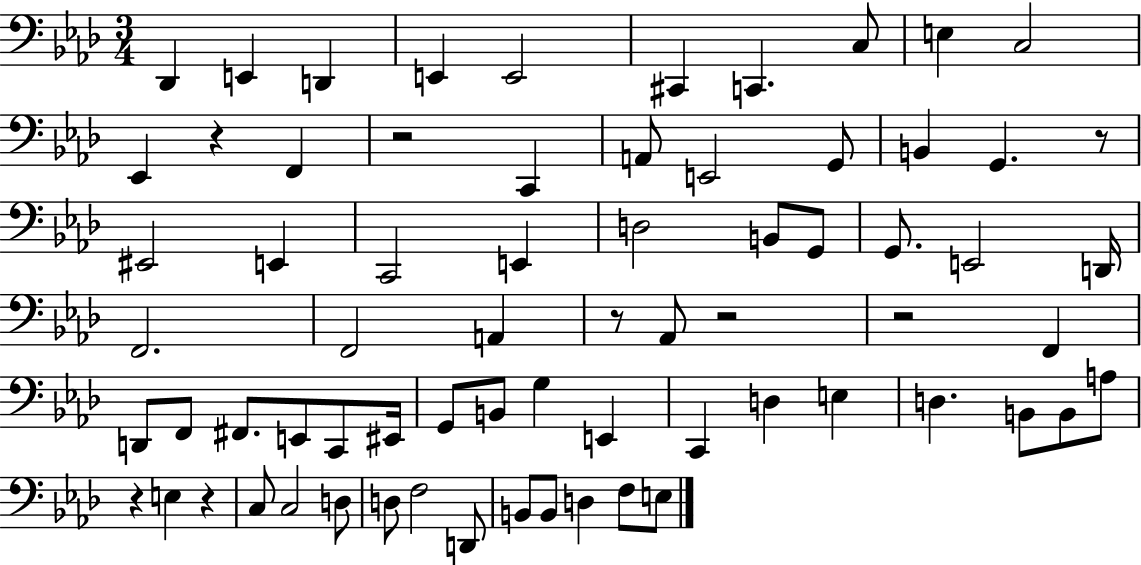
X:1
T:
M:3/4
L:1/8
K:Ab clef=bass
D,,2 =E,,2 =D,,2 | =E,,2 =E,,4 | ^C,,2 =C,,3 =C, | =E,2 C,4 |
E,,2 z2 F,,2 | z4 C,,2 | =A,, =E,,4 G,, | =B,,2 G,,3 z |
^E,,4 =E,,2 | C,,4 =E,,2 | =D,4 =B,, G,, | G,,3/2 =E,,4 =D,,/2 |
F,,6 | F,,4 =A,,2 | z A,, z4 | z4 F,,2 |
=D,, F,, ^F,,3/2 =E,, C,, ^E,,/2 | G,, =B,, G,2 =E,,2 | C,,2 =D,2 =E,2 | =D,3 =B,, =B,, =A, |
z2 =E,2 z2 | C, C,4 =D, | =D, F,4 =D,, | =B,, =B,, =D,2 F, =E, |]